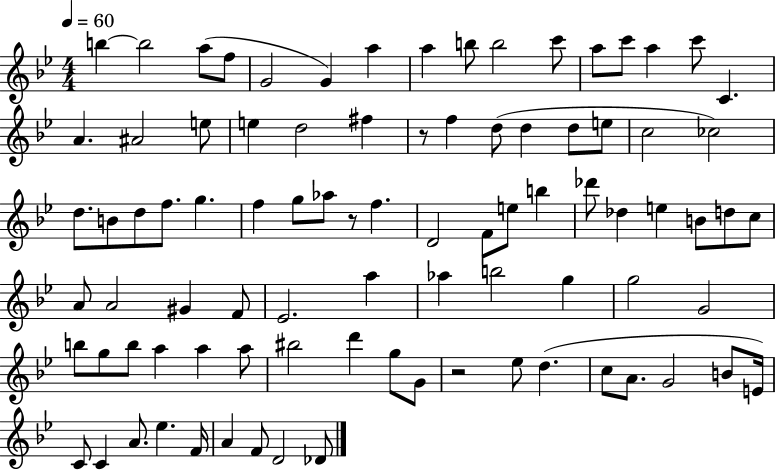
X:1
T:
M:4/4
L:1/8
Q:1/4=60
K:Bb
=b2- =b4 (a f | G4 G2) a2 | a2 =b =b4 c' | a c' a2 c' C3 |
A3 ^A4 =e | =e2 d4 ^f2 | z f2 (d d2 d =e | c4 _c4) |
d3/2 =B d f3/2 g3 | f2 g _a z f3 | D4 F =e =b2 | _d' _d2 =e2 =B =d c |
A A4 ^G2 F | E6 a2 | _a2 =b4 g2 | g4 G4 |
=b g =b a2 a2 a | ^b4 d'2 g G | z4 e (d3 | c A3/2 G4 =B =E/2) |
C C2 A3/2 e3 F/2 | A2 F D4 _D |]